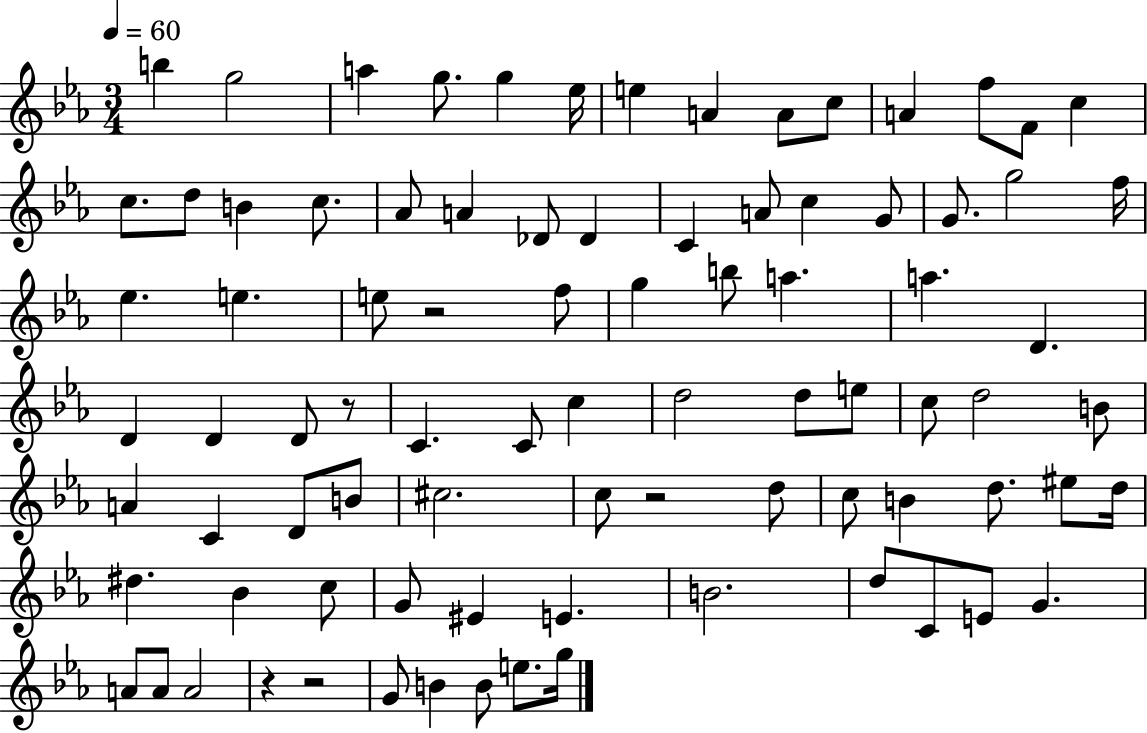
B5/q G5/h A5/q G5/e. G5/q Eb5/s E5/q A4/q A4/e C5/e A4/q F5/e F4/e C5/q C5/e. D5/e B4/q C5/e. Ab4/e A4/q Db4/e Db4/q C4/q A4/e C5/q G4/e G4/e. G5/h F5/s Eb5/q. E5/q. E5/e R/h F5/e G5/q B5/e A5/q. A5/q. D4/q. D4/q D4/q D4/e R/e C4/q. C4/e C5/q D5/h D5/e E5/e C5/e D5/h B4/e A4/q C4/q D4/e B4/e C#5/h. C5/e R/h D5/e C5/e B4/q D5/e. E#5/e D5/s D#5/q. Bb4/q C5/e G4/e E#4/q E4/q. B4/h. D5/e C4/e E4/e G4/q. A4/e A4/e A4/h R/q R/h G4/e B4/q B4/e E5/e. G5/s